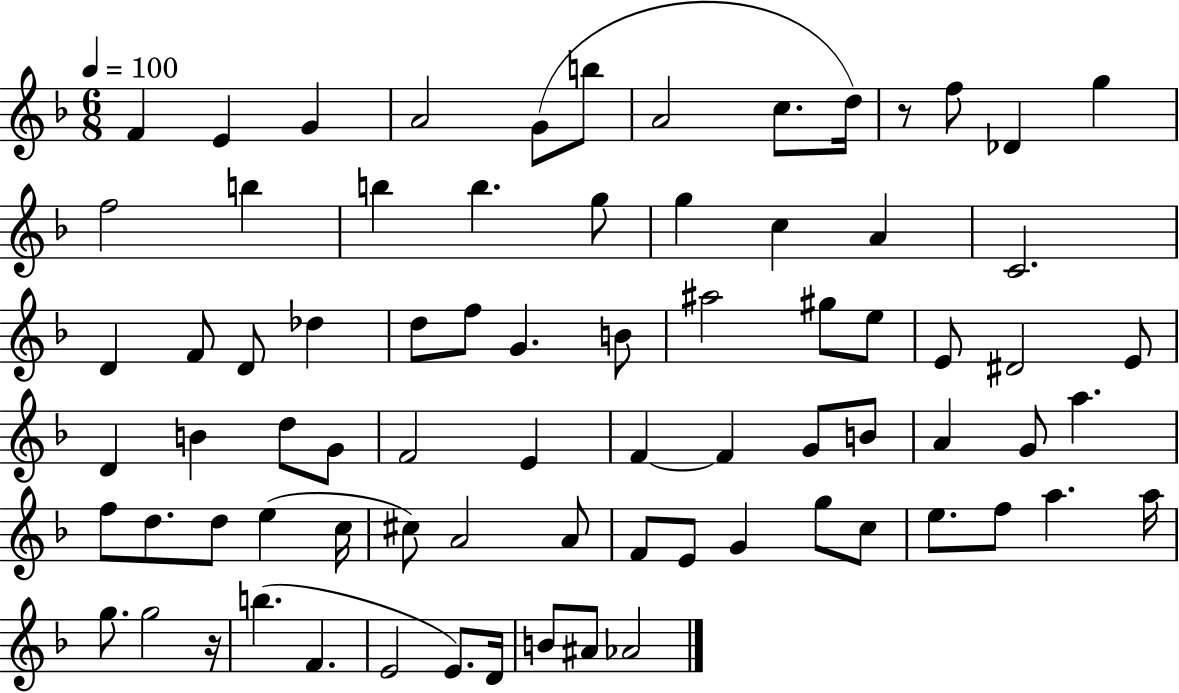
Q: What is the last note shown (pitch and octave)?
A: Ab4